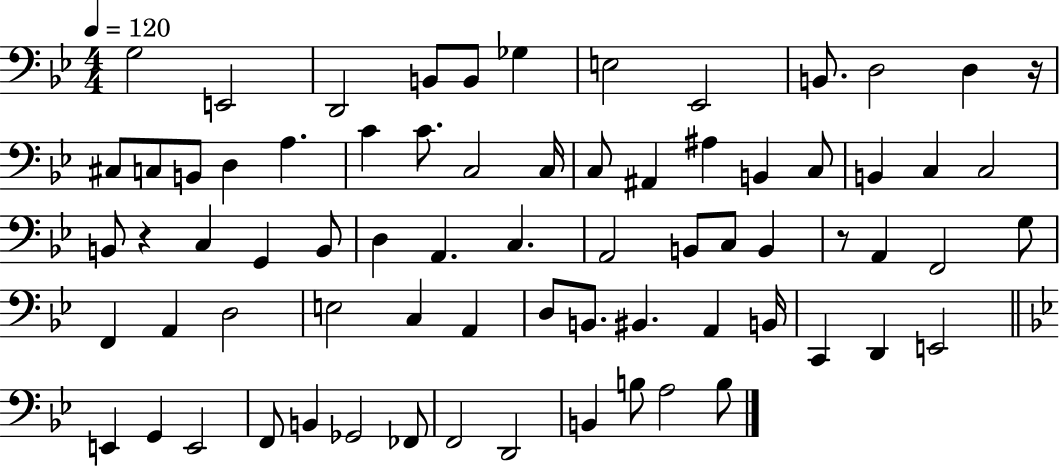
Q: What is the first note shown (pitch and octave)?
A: G3